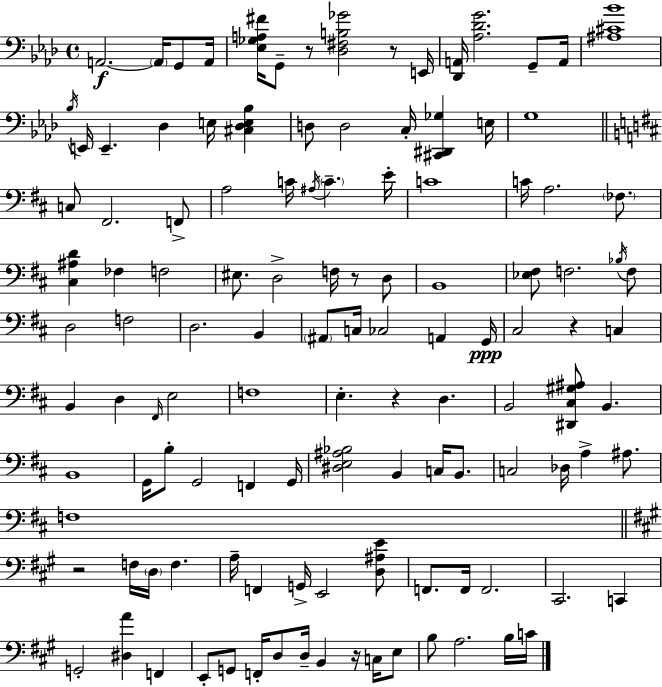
X:1
T:
M:C
L:1/8
K:Ab clef=bass
!f!=A,,6- =A,,/2 G,, =A,,/2 | [E,_G,=A,^F]/2 !tenuto!=G,, z [D,^F,=B,_G]4 z =E,,/2 | [D,,=A,,]/2 [_A,DG]6 !tenuto!G,, =A,,/2 | [^A,^CB]8 |
{/B,/2} =E,,/2 !tenuto!=E,,3 D,2 =E,/2 [^C,D,=E,B,]2 | =D, =D,4 .C,/2 [^C,,^D,,_G,]2 =E,/2 | G,8 ||
K:D clef=bass
=C, F,,6 !accent!=F,, | A,4 =C/2 {/^A,/2} !tenuto!=C3 .E/2 | =C8 | =C/2 A,6 _F,3/2 |
[C,^A,D]2 _F,2 =F,4 | ^E,3/2 !accent!D,4 =F,/2 z D, | B,,8 | [_E,F,] =F,6 {/_B,/2} =F, |
D,4 =F,4 | D,6 B,,2 | ^A,, =C,/2 _C,4 =A,,2 !ppp!G,,/2 | C,4 z2 =C,2 |
B,,2 D,2 {F,,/2} E,4 | =F,8 | .E,3 z2 D,3 | B,,4 [^D,,C,^G,^A,] B,,3 |
B,,8 | G,,/2 .B, G,,4 =F,,2 G,,/2 | [^D,E,^A,_B,]4 =B,,2 =C,/2 =B,,3/2 | =C,4 _D,/2 !accent!A,2 ^A,3/2 |
=F,8 ||
K:A clef=bass
z4 =F,/2 D,/2 =F,3 | !tenuto!A,/2 =F,,2 !accent!=G,,/2 E,,4 [D,^A,E] | =F,,3/2 =F,,/2 =F,,6 | C,,6 =C,,2 |
.=G,,4 [^D,A]2 =F,,2 | .E,, =G,, .=F,,/2 D, !tenuto!D,/2 B,,2 z/2 =C,/2 E, | B, A,6 B,/2 =C/2 |]